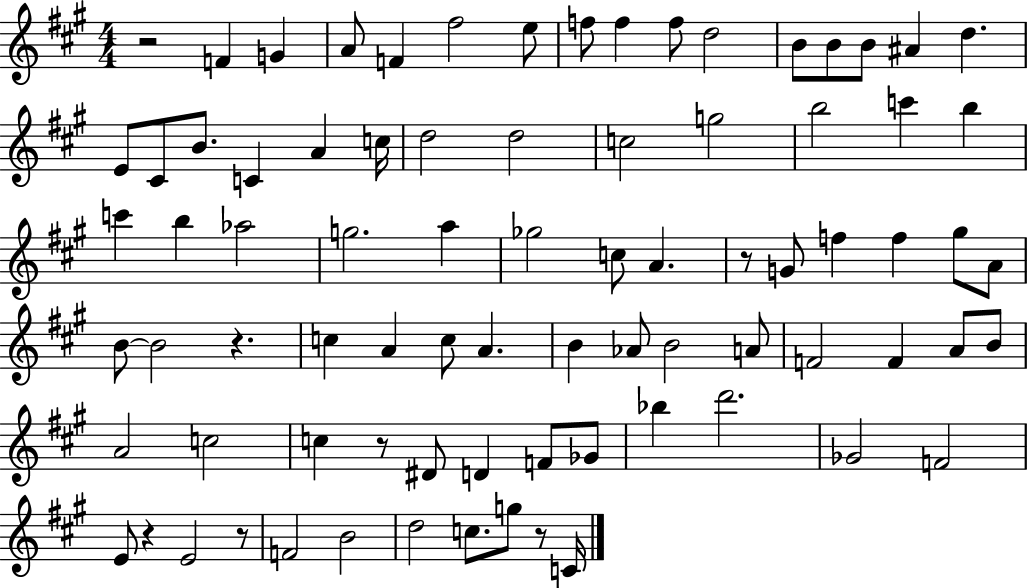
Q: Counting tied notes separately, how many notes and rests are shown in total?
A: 81